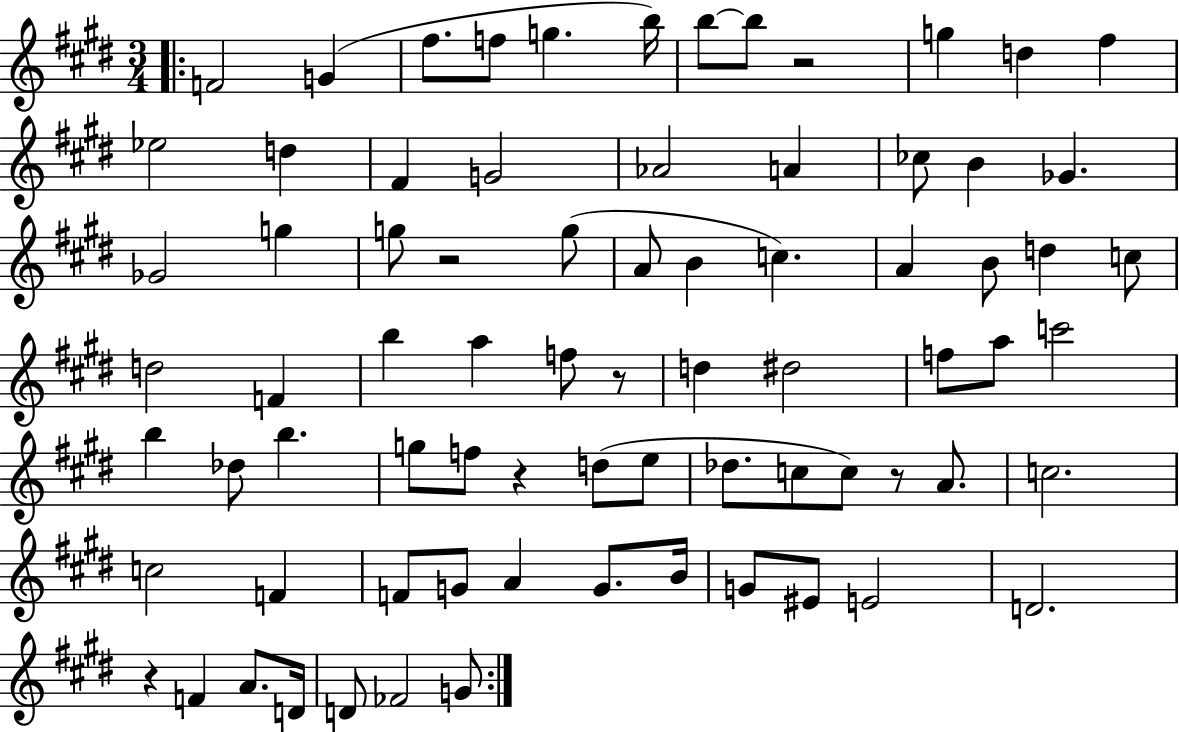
F4/h G4/q F#5/e. F5/e G5/q. B5/s B5/e B5/e R/h G5/q D5/q F#5/q Eb5/h D5/q F#4/q G4/h Ab4/h A4/q Cb5/e B4/q Gb4/q. Gb4/h G5/q G5/e R/h G5/e A4/e B4/q C5/q. A4/q B4/e D5/q C5/e D5/h F4/q B5/q A5/q F5/e R/e D5/q D#5/h F5/e A5/e C6/h B5/q Db5/e B5/q. G5/e F5/e R/q D5/e E5/e Db5/e. C5/e C5/e R/e A4/e. C5/h. C5/h F4/q F4/e G4/e A4/q G4/e. B4/s G4/e E#4/e E4/h D4/h. R/q F4/q A4/e. D4/s D4/e Fb4/h G4/e